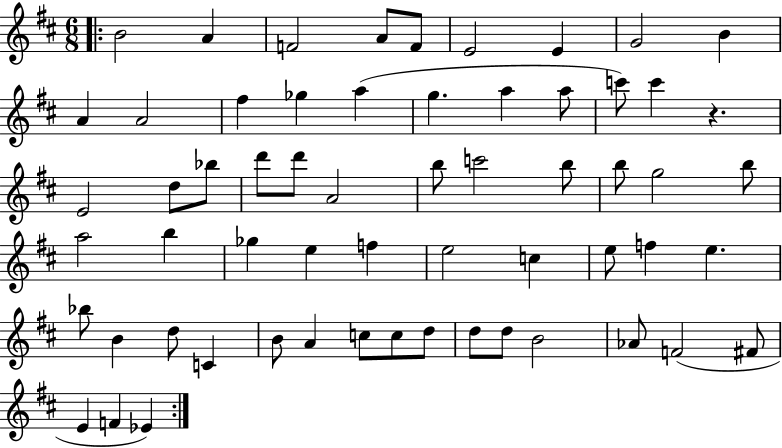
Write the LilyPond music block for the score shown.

{
  \clef treble
  \numericTimeSignature
  \time 6/8
  \key d \major
  \repeat volta 2 { \bar ".|:" b'2 a'4 | f'2 a'8 f'8 | e'2 e'4 | g'2 b'4 | \break a'4 a'2 | fis''4 ges''4 a''4( | g''4. a''4 a''8 | c'''8) c'''4 r4. | \break e'2 d''8 bes''8 | d'''8 d'''8 a'2 | b''8 c'''2 b''8 | b''8 g''2 b''8 | \break a''2 b''4 | ges''4 e''4 f''4 | e''2 c''4 | e''8 f''4 e''4. | \break bes''8 b'4 d''8 c'4 | b'8 a'4 c''8 c''8 d''8 | d''8 d''8 b'2 | aes'8 f'2( fis'8 | \break e'4 f'4 ees'4) | }
}